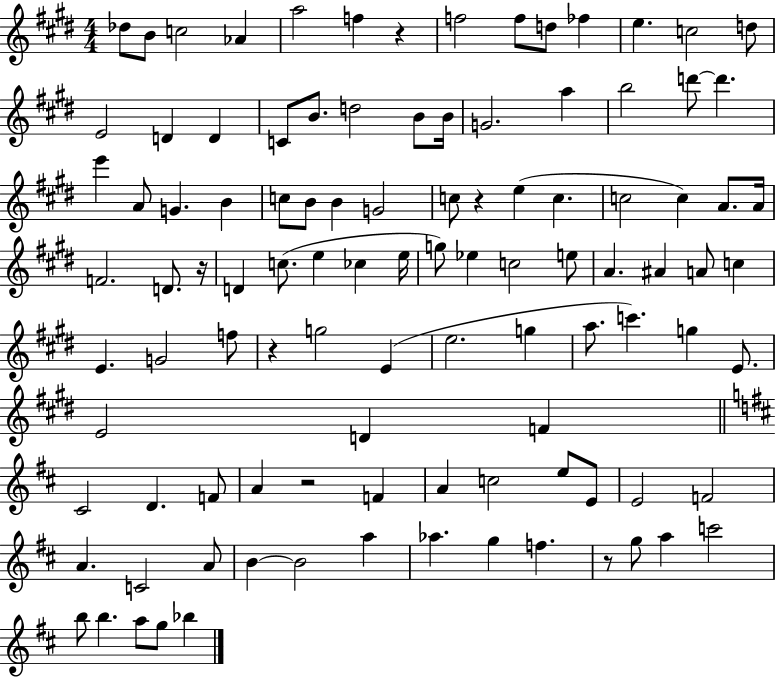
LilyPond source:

{
  \clef treble
  \numericTimeSignature
  \time 4/4
  \key e \major
  des''8 b'8 c''2 aes'4 | a''2 f''4 r4 | f''2 f''8 d''8 fes''4 | e''4. c''2 d''8 | \break e'2 d'4 d'4 | c'8 b'8. d''2 b'8 b'16 | g'2. a''4 | b''2 d'''8~ d'''4. | \break e'''4 a'8 g'4. b'4 | c''8 b'8 b'4 g'2 | c''8 r4 e''4( c''4. | c''2 c''4) a'8. a'16 | \break f'2. d'8. r16 | d'4 c''8.( e''4 ces''4 e''16 | g''8) ees''4 c''2 e''8 | a'4. ais'4 a'8 c''4 | \break e'4. g'2 f''8 | r4 g''2 e'4( | e''2. g''4 | a''8. c'''4.) g''4 e'8. | \break e'2 d'4 f'4 | \bar "||" \break \key d \major cis'2 d'4. f'8 | a'4 r2 f'4 | a'4 c''2 e''8 e'8 | e'2 f'2 | \break a'4. c'2 a'8 | b'4~ b'2 a''4 | aes''4. g''4 f''4. | r8 g''8 a''4 c'''2 | \break b''8 b''4. a''8 g''8 bes''4 | \bar "|."
}